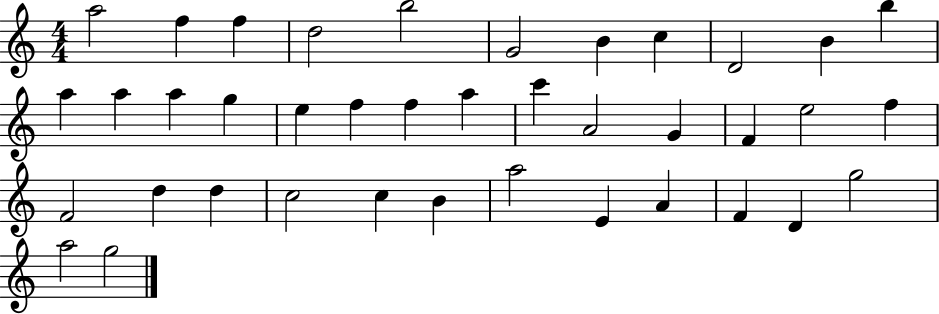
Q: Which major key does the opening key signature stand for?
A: C major